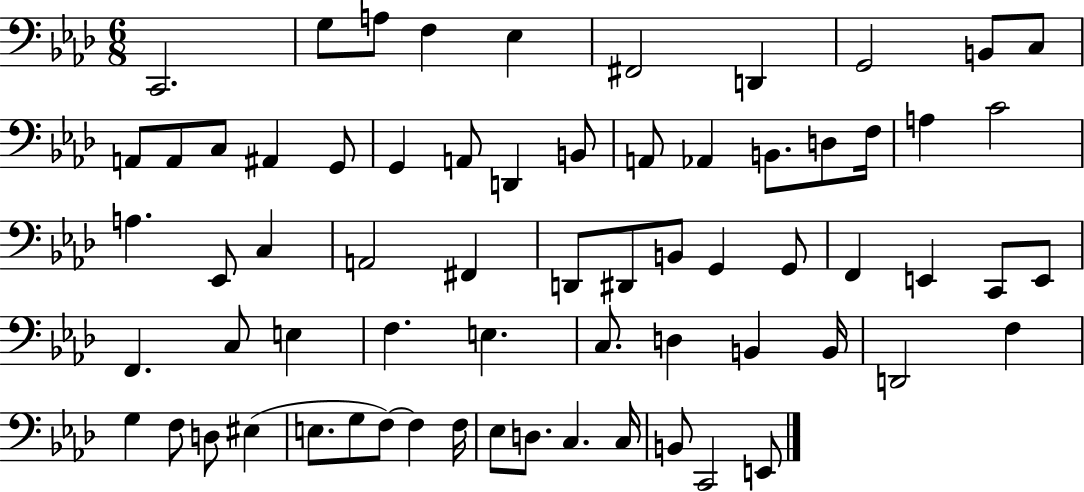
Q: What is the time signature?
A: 6/8